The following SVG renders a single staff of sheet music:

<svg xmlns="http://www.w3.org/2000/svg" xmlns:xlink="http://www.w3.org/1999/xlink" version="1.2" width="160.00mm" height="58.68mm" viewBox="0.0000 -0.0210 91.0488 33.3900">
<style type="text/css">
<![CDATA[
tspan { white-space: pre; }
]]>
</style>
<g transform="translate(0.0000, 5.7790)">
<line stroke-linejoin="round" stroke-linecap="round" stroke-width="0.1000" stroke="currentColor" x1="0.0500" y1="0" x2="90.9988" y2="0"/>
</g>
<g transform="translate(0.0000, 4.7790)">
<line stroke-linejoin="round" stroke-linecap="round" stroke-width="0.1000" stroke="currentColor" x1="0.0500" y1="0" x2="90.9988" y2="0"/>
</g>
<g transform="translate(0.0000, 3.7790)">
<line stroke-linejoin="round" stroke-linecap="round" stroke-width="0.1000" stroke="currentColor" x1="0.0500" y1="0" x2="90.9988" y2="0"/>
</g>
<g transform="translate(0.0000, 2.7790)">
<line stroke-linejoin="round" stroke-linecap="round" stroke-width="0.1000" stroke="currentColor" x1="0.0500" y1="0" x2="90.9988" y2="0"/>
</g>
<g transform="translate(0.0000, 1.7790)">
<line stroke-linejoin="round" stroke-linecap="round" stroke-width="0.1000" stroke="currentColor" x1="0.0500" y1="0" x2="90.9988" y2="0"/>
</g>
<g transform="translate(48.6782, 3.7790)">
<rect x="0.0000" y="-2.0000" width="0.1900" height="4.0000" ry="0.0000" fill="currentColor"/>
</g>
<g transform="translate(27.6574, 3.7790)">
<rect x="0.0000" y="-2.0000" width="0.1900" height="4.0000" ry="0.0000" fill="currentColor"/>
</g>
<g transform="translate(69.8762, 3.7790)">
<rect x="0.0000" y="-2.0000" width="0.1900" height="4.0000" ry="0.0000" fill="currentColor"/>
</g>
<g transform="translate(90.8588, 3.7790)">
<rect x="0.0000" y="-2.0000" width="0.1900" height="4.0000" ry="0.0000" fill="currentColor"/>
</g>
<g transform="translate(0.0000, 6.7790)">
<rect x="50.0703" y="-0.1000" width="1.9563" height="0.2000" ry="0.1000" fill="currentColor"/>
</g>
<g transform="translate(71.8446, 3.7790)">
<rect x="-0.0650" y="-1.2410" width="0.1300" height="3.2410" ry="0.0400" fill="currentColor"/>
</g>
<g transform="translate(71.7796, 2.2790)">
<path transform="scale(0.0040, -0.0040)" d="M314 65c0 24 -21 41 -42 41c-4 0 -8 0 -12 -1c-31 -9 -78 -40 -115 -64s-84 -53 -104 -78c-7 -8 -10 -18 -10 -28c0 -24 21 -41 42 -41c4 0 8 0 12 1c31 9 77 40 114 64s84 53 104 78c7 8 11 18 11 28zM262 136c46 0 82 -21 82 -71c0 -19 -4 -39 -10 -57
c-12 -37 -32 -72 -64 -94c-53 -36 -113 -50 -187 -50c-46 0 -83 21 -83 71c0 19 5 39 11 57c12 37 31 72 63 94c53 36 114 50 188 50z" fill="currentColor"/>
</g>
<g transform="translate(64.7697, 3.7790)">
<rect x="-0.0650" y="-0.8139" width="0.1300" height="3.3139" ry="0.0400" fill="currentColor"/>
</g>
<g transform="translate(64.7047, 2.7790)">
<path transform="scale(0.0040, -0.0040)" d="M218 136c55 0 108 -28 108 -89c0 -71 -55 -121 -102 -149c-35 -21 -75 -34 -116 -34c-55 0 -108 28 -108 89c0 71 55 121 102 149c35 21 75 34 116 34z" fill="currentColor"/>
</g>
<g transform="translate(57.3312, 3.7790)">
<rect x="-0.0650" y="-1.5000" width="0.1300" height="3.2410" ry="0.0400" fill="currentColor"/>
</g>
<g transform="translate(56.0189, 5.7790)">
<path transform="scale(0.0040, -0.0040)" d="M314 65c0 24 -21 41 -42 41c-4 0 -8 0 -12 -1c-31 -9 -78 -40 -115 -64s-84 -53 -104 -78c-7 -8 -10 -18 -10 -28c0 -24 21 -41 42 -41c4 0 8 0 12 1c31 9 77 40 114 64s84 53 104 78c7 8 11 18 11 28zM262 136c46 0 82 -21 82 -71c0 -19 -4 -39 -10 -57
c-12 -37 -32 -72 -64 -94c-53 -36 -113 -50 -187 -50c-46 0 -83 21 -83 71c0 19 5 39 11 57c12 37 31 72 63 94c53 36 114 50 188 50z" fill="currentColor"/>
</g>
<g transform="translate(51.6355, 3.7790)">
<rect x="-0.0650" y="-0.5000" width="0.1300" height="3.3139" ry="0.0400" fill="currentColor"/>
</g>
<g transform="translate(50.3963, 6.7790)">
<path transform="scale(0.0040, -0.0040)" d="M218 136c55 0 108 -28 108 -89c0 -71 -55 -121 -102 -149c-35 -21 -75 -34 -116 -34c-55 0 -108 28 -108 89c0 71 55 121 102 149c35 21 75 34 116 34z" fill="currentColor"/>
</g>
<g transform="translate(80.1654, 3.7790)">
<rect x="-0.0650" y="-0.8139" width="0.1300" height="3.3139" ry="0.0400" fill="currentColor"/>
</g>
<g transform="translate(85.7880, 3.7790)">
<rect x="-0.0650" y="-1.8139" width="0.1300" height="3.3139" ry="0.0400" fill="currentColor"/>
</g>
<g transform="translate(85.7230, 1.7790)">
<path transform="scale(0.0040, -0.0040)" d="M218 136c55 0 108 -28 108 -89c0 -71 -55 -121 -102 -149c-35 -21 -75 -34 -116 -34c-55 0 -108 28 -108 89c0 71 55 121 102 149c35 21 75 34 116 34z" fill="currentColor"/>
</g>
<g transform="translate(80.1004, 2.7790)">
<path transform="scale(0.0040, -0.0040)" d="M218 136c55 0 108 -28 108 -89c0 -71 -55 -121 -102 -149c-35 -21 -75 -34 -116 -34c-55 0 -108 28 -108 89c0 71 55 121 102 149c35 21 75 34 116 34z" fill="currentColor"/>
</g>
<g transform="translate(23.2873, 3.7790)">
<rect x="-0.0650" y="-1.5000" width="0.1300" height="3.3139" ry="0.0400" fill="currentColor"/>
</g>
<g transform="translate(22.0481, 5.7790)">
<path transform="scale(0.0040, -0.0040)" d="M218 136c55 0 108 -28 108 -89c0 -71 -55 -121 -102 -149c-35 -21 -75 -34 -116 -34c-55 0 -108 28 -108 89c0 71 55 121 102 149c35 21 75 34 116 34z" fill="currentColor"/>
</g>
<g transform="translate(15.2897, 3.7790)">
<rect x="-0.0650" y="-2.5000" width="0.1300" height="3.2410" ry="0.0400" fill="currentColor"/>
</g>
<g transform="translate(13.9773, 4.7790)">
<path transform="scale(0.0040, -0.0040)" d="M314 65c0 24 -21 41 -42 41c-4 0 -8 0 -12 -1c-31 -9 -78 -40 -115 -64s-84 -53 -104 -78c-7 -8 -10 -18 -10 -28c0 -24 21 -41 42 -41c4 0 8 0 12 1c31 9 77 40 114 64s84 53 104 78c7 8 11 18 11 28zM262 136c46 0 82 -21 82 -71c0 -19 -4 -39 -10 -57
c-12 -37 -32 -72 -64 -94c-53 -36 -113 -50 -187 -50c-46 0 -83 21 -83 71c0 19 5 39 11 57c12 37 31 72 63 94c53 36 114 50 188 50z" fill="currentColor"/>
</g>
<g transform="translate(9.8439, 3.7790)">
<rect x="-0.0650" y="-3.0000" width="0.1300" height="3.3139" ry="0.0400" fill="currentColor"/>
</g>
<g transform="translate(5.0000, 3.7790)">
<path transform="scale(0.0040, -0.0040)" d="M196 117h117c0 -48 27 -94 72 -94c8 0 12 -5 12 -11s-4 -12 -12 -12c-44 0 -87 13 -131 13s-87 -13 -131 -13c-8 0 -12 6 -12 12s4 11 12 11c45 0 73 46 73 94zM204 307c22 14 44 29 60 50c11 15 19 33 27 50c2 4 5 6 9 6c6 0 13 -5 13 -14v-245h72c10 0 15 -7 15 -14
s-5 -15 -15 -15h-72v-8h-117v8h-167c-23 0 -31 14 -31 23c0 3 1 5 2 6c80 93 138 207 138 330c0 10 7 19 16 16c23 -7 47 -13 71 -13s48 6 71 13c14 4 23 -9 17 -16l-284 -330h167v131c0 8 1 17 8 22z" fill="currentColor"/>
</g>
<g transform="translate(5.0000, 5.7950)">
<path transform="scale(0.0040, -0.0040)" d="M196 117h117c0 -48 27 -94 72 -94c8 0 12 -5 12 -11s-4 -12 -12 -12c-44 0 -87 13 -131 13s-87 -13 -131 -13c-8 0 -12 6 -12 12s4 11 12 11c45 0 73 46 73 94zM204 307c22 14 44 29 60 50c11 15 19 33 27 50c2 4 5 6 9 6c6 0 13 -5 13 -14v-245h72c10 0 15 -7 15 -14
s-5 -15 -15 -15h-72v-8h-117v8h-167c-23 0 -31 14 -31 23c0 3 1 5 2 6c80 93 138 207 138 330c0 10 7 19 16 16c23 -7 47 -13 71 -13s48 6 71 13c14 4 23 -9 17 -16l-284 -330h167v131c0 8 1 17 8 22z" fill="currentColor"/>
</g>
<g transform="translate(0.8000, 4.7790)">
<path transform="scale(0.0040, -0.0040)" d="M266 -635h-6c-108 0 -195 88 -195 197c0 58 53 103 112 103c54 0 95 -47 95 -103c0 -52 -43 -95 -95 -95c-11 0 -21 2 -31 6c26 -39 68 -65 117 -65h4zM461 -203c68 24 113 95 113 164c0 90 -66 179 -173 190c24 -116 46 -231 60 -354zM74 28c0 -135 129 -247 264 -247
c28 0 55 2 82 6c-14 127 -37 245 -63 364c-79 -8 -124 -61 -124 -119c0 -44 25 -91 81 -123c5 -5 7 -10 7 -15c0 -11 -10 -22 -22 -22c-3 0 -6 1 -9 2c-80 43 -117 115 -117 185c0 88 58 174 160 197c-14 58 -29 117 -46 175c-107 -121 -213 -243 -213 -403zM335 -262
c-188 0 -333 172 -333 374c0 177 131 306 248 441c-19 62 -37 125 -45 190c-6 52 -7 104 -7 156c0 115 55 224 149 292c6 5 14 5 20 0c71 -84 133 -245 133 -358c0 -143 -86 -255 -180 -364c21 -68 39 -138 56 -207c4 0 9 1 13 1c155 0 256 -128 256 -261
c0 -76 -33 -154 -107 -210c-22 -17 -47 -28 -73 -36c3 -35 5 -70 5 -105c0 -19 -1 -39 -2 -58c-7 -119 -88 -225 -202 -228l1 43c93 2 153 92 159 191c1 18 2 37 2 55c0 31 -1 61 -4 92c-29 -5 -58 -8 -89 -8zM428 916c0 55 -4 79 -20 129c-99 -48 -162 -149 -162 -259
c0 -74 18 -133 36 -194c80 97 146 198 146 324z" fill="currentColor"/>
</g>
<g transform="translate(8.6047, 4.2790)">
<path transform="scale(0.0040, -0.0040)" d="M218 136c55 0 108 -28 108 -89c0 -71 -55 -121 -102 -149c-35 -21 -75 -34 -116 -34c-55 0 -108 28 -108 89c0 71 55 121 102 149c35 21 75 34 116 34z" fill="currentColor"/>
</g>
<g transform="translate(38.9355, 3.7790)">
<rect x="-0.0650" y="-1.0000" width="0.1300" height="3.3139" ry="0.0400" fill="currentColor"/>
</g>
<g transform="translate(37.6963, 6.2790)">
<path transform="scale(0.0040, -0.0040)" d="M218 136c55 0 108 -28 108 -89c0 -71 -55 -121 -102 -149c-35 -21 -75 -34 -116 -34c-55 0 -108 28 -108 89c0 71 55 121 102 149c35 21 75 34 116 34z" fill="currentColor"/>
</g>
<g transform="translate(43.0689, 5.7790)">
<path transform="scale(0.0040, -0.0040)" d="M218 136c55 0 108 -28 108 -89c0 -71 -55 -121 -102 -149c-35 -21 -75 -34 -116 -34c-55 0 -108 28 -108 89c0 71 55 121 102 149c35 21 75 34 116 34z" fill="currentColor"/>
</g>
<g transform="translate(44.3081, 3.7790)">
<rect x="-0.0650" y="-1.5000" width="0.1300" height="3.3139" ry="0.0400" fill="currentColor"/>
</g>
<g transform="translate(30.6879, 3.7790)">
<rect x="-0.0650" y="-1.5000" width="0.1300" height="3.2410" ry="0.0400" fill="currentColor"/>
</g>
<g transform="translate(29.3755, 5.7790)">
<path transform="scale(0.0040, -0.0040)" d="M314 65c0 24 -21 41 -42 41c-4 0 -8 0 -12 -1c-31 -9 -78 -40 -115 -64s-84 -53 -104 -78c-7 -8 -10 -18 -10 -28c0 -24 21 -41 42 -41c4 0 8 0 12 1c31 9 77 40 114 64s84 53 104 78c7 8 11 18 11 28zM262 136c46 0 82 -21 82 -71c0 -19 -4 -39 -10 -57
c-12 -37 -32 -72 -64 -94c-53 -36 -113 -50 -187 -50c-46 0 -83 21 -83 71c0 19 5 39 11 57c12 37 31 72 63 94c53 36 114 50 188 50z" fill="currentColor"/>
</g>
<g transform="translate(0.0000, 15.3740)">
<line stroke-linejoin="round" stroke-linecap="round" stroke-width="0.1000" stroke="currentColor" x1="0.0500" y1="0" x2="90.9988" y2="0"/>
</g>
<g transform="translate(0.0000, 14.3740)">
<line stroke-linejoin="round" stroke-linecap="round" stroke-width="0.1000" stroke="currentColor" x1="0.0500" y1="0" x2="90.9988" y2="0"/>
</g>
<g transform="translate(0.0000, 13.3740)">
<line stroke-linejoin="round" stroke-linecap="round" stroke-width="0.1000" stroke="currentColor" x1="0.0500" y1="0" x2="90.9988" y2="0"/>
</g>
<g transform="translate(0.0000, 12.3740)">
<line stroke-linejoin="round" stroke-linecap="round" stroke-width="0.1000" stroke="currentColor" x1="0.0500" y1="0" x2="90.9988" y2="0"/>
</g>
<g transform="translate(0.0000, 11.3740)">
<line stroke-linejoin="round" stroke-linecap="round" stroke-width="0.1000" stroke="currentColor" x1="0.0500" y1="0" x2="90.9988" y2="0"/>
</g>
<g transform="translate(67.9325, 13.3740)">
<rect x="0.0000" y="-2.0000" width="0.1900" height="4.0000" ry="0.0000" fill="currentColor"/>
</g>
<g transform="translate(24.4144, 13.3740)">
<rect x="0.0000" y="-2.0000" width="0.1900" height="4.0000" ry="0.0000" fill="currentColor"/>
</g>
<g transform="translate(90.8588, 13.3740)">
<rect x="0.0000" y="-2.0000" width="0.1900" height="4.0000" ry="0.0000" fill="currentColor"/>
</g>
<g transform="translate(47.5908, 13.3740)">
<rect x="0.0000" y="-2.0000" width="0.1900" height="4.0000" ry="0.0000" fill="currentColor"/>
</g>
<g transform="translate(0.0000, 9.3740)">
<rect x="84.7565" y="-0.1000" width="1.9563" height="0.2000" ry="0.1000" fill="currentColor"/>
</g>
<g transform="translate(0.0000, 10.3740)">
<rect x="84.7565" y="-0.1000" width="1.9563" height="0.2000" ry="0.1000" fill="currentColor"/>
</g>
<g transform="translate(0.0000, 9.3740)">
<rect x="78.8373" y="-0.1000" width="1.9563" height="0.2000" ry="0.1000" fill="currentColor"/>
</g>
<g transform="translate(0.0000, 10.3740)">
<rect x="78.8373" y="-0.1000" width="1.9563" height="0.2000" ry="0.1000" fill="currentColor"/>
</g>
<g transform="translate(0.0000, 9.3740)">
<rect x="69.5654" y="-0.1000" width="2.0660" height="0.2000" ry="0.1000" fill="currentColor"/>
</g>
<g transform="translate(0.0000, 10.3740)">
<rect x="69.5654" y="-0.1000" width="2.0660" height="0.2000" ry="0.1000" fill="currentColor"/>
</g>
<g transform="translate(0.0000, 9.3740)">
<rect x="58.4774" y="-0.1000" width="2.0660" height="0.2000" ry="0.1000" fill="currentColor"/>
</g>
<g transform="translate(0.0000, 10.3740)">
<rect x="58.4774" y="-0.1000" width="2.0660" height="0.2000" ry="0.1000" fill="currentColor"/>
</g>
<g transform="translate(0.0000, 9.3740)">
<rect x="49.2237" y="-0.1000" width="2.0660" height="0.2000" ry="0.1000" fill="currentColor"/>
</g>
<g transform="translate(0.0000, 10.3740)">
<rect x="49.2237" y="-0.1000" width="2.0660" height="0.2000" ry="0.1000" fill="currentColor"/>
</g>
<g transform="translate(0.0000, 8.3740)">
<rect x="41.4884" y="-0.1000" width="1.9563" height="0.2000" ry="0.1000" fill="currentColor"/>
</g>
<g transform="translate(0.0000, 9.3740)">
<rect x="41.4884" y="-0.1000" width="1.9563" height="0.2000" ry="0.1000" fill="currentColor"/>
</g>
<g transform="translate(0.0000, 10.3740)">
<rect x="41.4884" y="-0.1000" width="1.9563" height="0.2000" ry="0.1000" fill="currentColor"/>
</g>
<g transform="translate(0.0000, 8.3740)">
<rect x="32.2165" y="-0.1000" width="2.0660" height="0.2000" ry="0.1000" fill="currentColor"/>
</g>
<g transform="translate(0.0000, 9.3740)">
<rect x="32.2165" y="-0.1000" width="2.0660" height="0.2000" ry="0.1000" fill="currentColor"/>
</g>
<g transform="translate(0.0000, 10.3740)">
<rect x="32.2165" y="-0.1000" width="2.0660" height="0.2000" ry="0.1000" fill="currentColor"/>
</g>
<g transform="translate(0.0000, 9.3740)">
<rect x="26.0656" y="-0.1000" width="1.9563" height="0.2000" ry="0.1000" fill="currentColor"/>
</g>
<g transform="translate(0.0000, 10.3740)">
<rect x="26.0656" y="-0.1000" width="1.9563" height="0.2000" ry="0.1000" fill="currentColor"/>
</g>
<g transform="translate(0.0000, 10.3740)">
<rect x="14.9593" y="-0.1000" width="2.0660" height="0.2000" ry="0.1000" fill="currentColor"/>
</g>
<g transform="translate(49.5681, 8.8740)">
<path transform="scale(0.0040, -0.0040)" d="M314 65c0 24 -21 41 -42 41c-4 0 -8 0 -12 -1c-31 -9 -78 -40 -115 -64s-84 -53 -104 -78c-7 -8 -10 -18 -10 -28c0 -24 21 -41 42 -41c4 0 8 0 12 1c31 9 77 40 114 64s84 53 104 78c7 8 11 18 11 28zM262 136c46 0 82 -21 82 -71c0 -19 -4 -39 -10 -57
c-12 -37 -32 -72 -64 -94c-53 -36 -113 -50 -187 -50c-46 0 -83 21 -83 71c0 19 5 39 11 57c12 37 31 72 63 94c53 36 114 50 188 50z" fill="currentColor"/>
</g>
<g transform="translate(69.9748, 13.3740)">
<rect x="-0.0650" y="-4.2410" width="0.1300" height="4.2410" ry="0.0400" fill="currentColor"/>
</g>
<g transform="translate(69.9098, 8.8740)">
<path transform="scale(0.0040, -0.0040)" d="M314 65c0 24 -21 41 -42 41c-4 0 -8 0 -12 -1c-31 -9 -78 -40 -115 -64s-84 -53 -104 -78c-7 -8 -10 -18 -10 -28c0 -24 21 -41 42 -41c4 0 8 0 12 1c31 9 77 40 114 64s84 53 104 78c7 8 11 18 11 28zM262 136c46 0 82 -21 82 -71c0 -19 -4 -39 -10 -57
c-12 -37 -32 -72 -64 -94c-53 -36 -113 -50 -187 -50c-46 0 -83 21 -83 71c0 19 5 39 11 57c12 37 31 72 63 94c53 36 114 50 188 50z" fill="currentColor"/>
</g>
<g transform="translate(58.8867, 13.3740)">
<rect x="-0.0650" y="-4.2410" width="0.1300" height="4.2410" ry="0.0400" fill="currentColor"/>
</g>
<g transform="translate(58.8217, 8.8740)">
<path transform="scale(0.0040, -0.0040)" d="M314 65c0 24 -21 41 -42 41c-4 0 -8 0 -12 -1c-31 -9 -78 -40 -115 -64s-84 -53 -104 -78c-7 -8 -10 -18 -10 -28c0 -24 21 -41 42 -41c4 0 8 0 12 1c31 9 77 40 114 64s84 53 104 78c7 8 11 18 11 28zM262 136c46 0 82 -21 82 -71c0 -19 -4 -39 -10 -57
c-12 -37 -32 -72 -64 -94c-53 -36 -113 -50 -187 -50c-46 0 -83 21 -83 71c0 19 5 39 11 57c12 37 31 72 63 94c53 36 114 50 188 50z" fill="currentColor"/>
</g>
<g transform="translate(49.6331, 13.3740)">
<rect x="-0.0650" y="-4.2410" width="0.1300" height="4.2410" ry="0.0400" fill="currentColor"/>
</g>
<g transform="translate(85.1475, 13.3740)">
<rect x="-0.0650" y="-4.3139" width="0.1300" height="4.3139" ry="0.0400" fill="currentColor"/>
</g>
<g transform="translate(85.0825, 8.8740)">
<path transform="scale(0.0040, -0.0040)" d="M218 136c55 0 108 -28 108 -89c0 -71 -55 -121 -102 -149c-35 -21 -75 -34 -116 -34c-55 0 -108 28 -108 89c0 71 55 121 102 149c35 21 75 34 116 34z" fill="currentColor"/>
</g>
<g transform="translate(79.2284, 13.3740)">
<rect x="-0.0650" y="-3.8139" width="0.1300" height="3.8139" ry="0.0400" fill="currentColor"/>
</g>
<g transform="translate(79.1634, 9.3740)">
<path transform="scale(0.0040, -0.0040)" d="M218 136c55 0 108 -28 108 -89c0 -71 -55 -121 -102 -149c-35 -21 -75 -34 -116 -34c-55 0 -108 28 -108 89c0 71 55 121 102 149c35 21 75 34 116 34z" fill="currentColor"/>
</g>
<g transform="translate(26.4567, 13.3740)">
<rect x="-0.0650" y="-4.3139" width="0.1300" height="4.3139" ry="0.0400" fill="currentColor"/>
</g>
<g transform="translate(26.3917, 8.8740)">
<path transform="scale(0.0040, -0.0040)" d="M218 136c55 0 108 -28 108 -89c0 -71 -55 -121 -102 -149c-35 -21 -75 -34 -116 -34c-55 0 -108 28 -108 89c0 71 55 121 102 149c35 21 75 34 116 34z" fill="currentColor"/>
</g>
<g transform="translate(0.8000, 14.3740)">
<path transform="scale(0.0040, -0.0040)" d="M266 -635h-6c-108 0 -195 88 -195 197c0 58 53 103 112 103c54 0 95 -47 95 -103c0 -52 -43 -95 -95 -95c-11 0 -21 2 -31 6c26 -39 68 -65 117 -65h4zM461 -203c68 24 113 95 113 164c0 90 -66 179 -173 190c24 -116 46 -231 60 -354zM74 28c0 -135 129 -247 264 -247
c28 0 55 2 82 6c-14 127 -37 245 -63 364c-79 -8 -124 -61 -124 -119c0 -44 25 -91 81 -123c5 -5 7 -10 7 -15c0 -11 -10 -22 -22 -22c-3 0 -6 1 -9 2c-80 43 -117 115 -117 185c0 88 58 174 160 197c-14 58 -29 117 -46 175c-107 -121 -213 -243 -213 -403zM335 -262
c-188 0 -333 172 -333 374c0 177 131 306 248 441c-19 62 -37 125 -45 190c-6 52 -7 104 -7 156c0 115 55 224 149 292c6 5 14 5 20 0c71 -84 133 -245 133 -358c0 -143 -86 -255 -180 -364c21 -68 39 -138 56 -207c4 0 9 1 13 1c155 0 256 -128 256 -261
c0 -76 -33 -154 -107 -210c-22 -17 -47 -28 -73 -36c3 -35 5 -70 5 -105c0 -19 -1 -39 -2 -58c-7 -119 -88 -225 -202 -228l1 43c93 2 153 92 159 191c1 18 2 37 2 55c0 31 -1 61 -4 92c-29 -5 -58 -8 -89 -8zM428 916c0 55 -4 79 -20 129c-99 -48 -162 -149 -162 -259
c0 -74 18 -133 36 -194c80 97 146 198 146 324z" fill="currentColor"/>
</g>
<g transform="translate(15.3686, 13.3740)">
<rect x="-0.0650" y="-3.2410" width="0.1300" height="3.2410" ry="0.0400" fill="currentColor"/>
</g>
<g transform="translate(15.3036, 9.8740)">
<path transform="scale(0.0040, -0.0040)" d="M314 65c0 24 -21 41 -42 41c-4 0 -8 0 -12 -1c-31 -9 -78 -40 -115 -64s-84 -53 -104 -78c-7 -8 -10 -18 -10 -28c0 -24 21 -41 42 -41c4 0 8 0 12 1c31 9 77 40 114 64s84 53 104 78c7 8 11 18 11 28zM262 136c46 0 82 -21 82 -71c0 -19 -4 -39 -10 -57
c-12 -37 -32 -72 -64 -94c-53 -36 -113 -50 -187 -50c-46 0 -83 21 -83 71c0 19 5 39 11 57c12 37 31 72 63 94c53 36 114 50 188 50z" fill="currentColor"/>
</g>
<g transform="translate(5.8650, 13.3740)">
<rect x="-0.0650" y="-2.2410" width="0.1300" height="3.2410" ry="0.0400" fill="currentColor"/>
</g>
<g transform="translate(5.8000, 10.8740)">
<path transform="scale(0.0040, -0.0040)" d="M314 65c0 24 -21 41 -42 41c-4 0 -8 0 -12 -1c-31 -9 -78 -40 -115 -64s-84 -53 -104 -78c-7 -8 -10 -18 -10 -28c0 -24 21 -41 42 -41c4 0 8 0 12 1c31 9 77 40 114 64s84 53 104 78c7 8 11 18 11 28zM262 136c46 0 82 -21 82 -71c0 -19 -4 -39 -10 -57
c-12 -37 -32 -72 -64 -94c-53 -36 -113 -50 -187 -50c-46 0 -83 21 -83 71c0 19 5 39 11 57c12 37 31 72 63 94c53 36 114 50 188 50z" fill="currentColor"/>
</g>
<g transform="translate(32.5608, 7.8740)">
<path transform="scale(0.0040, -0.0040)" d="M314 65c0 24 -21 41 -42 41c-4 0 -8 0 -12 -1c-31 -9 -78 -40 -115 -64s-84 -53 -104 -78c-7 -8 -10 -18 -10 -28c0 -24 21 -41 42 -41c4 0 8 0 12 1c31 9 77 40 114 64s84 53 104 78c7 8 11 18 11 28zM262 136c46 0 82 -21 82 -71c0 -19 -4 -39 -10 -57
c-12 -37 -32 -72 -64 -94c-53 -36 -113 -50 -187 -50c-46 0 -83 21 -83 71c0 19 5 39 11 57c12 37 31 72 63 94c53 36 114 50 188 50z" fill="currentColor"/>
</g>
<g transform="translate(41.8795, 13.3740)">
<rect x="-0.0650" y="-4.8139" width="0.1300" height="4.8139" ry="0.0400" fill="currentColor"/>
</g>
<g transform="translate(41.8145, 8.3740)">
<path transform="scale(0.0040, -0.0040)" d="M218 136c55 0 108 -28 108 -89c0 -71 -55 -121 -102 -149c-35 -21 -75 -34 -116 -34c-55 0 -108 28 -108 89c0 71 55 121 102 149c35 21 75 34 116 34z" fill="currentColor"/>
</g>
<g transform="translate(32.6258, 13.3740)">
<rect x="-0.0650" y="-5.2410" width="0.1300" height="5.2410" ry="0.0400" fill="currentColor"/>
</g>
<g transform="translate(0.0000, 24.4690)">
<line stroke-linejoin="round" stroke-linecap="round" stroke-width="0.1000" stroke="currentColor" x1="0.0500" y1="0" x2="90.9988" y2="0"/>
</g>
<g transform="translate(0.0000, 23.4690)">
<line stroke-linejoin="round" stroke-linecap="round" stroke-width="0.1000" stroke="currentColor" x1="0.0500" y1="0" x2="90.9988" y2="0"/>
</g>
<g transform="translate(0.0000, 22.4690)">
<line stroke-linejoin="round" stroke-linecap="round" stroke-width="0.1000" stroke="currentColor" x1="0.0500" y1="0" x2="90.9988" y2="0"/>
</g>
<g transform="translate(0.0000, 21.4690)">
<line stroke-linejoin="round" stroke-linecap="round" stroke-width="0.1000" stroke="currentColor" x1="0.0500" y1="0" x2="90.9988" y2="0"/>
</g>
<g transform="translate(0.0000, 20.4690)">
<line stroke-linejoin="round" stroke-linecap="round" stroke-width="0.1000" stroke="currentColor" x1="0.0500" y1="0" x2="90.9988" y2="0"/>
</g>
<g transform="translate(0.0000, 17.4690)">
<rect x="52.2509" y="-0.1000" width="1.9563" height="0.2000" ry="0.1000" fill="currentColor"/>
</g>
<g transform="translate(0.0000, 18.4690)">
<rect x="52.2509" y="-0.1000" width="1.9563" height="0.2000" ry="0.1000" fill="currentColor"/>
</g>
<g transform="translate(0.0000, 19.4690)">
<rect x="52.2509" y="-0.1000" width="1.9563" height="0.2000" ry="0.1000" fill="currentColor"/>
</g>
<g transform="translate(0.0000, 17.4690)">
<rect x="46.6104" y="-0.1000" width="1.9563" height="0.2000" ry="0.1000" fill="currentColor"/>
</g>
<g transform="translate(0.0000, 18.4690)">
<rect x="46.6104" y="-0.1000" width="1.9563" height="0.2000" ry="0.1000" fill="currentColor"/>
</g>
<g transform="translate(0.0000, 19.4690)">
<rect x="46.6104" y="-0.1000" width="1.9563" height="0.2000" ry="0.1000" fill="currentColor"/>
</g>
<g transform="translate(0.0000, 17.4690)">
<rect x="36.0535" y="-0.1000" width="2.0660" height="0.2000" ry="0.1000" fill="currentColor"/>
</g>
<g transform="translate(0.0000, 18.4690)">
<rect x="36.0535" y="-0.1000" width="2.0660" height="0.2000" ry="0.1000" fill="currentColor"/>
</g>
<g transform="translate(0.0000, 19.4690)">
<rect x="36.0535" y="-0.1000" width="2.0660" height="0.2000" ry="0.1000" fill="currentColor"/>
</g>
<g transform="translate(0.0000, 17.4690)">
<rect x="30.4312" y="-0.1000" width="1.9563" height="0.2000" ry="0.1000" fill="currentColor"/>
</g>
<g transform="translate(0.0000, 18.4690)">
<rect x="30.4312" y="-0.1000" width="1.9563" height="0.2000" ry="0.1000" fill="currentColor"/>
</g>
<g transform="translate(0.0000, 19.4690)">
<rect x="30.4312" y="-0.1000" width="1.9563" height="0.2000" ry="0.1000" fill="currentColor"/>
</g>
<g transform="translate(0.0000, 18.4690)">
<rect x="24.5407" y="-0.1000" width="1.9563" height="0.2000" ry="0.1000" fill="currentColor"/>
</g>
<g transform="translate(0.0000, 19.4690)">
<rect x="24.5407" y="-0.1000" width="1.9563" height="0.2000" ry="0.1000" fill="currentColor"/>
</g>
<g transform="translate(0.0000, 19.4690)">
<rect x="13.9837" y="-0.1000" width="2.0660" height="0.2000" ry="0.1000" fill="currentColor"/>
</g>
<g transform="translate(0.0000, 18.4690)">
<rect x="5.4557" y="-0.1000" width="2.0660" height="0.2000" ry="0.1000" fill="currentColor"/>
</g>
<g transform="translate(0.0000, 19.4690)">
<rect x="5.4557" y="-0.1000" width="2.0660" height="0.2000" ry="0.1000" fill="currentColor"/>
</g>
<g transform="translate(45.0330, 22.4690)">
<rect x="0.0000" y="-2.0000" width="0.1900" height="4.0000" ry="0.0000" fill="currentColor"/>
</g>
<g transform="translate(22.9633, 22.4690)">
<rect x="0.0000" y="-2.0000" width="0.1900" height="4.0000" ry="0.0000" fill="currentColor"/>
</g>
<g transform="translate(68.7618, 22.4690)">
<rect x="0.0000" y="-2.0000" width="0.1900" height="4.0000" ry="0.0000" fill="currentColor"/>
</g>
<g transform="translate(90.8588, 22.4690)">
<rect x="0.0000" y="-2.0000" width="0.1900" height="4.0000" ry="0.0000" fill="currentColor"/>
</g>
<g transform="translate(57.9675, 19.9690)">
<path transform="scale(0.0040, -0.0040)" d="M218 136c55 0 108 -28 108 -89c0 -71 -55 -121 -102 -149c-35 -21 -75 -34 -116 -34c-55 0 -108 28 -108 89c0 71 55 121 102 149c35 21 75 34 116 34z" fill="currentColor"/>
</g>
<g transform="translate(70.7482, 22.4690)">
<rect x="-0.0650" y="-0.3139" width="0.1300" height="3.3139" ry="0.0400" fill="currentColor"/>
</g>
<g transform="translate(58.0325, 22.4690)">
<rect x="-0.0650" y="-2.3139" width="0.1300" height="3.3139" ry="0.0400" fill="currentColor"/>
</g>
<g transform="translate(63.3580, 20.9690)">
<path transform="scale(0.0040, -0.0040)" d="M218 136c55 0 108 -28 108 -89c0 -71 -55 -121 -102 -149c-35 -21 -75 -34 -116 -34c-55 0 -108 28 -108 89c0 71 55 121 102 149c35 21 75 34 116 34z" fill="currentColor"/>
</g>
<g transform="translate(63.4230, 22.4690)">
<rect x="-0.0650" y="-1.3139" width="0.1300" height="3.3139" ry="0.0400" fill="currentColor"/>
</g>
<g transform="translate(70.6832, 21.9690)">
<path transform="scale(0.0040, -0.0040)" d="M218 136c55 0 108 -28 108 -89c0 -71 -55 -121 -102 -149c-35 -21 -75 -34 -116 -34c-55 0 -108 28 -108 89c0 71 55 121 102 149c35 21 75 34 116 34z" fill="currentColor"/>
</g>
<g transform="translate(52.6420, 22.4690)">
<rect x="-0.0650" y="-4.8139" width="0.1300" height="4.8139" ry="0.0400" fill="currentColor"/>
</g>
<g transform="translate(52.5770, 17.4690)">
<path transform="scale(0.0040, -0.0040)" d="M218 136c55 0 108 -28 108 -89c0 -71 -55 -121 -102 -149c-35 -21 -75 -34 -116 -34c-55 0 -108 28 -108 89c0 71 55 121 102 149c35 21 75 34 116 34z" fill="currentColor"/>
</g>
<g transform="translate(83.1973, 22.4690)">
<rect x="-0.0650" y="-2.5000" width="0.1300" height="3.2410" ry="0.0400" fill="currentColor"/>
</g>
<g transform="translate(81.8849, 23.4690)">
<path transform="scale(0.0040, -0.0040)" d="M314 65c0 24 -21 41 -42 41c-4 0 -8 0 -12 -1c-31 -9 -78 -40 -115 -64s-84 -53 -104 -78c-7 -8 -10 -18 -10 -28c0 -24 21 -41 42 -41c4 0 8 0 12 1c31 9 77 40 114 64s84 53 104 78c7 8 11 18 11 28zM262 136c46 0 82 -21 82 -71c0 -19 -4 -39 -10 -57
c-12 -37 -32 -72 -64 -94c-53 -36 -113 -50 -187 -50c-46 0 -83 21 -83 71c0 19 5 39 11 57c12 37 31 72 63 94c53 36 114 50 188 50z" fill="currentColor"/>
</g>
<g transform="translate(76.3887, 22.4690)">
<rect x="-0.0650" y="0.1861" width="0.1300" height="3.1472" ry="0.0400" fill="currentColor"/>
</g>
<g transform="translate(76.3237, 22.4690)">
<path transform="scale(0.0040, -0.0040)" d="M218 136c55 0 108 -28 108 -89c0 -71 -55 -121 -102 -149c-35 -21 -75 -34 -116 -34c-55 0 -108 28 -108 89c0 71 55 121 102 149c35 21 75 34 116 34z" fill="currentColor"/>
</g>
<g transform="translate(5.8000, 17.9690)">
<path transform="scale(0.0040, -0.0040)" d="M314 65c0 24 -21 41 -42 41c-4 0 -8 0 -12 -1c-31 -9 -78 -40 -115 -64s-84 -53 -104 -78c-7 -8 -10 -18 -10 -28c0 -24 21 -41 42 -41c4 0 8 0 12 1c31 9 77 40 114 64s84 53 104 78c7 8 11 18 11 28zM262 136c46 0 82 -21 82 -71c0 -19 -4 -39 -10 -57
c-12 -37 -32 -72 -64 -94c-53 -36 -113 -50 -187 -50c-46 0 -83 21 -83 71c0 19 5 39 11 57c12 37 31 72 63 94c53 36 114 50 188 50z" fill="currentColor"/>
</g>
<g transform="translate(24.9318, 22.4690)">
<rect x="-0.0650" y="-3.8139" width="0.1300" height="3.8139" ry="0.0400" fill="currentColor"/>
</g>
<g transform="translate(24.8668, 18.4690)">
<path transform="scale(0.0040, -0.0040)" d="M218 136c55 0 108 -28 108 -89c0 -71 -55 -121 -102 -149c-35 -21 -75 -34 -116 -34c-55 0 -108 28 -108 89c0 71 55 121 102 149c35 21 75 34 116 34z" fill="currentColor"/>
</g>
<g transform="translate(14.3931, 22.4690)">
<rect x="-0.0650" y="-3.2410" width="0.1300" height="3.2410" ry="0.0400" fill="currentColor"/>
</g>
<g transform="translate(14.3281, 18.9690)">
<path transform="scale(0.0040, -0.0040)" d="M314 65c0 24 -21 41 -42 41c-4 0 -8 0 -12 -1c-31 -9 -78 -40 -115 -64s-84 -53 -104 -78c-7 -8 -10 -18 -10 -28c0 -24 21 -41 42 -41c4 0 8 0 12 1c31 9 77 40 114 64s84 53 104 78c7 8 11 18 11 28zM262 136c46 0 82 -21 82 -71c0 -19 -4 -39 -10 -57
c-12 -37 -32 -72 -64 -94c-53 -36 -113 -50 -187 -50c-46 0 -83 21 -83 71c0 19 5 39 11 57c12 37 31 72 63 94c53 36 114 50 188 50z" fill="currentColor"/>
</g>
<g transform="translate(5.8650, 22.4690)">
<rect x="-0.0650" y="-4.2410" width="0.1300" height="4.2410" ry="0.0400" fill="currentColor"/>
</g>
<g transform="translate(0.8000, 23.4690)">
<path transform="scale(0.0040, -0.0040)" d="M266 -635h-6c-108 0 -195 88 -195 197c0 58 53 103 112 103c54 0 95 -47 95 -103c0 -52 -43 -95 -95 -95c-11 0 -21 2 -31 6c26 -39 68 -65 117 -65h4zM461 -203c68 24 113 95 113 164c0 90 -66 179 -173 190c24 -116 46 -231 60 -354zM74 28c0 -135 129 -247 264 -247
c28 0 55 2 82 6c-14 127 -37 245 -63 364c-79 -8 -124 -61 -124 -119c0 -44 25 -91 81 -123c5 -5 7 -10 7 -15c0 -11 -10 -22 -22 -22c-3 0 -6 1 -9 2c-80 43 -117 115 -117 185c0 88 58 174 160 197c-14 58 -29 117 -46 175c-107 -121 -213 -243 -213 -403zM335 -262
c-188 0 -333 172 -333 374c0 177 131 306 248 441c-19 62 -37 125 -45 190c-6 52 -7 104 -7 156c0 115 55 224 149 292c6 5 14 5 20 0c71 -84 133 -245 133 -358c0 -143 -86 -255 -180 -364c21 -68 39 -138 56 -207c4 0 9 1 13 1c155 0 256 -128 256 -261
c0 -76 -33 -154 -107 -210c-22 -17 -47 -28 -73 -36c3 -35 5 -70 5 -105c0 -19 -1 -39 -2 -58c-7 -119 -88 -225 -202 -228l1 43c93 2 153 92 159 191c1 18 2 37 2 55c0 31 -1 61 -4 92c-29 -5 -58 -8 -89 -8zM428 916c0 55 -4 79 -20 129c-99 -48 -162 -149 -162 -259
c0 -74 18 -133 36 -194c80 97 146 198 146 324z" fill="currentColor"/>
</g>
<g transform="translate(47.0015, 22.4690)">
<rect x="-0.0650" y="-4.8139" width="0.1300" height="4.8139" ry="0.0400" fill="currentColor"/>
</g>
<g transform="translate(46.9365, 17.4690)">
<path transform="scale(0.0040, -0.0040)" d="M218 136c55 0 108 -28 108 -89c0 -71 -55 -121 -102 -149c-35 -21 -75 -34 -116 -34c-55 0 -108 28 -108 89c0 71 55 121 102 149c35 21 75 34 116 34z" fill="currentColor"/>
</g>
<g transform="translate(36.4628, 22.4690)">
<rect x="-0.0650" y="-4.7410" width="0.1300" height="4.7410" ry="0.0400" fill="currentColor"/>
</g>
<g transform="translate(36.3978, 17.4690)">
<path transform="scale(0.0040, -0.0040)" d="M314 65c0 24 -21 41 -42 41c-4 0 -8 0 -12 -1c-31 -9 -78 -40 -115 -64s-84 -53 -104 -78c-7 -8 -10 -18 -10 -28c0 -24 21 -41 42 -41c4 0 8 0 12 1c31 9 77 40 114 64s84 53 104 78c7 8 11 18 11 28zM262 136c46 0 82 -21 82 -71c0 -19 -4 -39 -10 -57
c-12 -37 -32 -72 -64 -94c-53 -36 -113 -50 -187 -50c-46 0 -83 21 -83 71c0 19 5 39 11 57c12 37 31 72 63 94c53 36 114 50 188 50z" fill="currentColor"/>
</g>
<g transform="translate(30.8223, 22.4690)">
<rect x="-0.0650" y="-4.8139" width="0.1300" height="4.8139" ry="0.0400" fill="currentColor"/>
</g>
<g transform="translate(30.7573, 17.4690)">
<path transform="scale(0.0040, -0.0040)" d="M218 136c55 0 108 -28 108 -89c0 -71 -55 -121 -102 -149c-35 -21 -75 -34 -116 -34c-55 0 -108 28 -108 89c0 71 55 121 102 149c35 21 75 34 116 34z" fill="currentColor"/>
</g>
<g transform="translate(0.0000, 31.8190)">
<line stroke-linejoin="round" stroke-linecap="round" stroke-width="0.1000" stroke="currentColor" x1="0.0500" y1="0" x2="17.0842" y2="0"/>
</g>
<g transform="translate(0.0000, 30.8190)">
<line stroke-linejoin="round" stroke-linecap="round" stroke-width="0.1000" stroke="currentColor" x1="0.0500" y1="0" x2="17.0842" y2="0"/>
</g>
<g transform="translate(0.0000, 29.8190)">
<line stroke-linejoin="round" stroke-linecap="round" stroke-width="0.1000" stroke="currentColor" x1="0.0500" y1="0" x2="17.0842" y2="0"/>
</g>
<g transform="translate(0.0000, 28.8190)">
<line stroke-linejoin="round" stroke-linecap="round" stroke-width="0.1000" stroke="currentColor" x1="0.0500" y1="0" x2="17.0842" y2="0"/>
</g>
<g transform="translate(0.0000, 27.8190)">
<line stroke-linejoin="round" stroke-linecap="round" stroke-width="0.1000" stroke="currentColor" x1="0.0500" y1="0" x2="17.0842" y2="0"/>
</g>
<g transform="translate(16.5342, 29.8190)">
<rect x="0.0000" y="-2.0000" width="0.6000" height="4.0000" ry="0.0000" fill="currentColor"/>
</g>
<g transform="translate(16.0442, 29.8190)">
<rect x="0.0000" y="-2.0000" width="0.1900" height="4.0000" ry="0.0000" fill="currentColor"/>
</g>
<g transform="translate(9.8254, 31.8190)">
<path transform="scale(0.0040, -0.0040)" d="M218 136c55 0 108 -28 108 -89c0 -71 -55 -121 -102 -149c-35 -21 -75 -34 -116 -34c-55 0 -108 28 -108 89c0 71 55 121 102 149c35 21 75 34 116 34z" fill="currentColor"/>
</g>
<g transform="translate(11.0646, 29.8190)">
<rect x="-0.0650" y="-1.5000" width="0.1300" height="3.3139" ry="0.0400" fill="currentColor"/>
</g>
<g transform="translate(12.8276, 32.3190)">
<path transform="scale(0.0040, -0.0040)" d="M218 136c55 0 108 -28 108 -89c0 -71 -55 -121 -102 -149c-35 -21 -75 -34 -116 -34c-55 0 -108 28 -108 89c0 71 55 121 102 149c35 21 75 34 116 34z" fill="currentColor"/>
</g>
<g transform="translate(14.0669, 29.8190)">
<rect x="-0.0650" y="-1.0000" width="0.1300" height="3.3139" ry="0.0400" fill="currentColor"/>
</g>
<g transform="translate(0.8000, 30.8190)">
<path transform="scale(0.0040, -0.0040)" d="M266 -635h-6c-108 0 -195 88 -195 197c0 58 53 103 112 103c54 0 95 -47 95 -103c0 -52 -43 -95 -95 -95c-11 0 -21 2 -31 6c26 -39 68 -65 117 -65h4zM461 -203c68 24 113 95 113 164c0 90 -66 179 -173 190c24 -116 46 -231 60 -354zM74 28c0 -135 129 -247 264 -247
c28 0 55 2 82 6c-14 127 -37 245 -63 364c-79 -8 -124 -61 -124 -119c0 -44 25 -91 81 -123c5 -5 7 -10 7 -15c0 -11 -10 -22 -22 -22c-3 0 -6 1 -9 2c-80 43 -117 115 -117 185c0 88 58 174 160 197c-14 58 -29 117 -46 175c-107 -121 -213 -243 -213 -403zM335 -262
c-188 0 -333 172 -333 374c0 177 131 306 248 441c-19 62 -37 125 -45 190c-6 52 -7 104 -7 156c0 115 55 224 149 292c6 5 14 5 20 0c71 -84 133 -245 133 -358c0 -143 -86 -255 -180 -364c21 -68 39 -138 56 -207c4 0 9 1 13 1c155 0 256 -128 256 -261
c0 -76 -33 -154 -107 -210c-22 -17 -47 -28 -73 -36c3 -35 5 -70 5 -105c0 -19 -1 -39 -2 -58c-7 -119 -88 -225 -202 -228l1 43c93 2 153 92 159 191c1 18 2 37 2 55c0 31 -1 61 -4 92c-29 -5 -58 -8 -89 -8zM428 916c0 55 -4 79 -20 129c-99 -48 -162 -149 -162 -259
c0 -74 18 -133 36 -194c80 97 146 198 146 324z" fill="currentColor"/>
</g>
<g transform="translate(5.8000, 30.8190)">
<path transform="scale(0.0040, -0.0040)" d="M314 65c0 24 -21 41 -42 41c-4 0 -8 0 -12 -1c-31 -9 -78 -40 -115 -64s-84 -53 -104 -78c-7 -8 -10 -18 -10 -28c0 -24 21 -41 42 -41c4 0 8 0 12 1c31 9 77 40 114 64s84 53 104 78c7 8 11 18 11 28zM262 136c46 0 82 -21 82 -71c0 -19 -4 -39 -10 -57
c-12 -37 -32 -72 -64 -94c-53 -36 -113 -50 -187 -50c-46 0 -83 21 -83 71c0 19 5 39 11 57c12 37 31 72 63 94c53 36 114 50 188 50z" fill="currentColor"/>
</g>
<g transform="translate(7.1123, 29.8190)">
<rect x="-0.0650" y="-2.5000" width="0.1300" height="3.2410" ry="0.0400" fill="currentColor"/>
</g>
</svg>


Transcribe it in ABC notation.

X:1
T:
M:4/4
L:1/8
K:C
A2 G4 E2 | E4 D2 E2 | C2 E4 d2 | e4 d2 f2 |
g4 b4 | d'2 f'4 e'2 | d'4 d'4 | d'4 c'2 d'2 |
d'4 b4 | c'2 e'2 e'4 | e'2 e'2 g2 e2 | c2 B2 G4 |
G4 E2 D2 |]